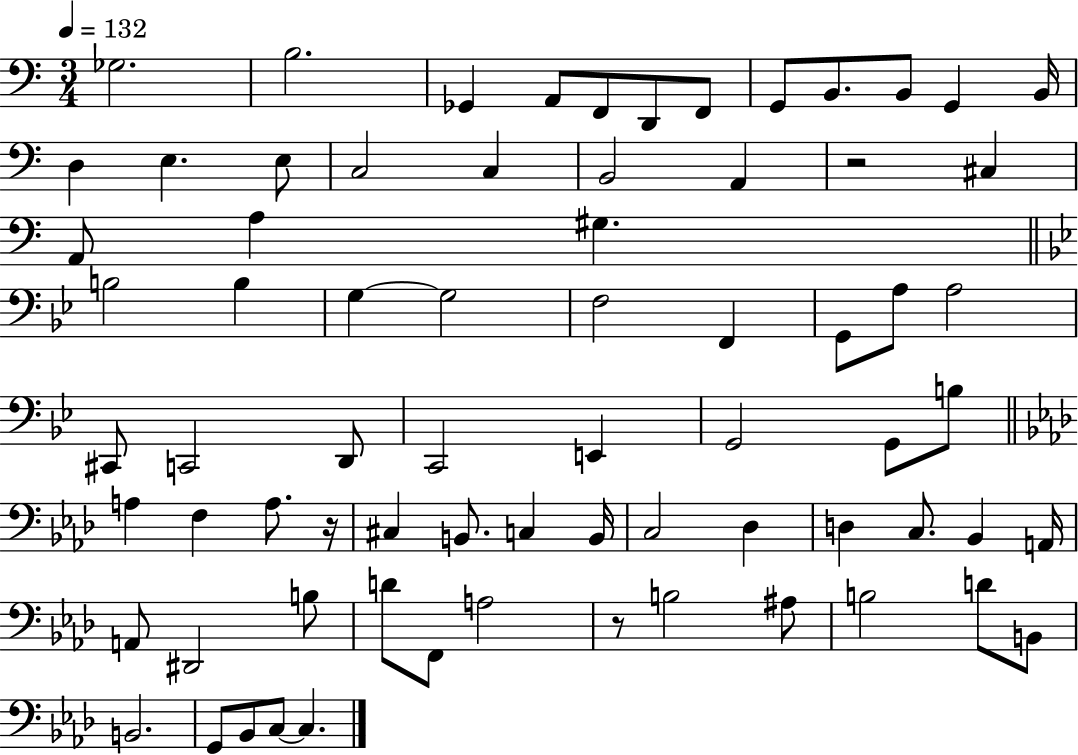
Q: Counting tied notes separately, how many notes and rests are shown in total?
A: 72